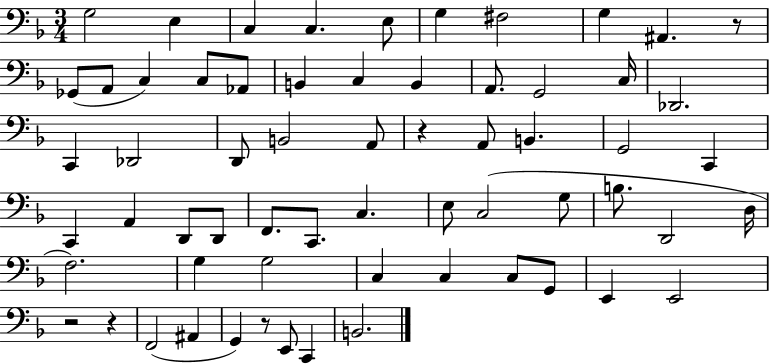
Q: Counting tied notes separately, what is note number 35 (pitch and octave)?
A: F2